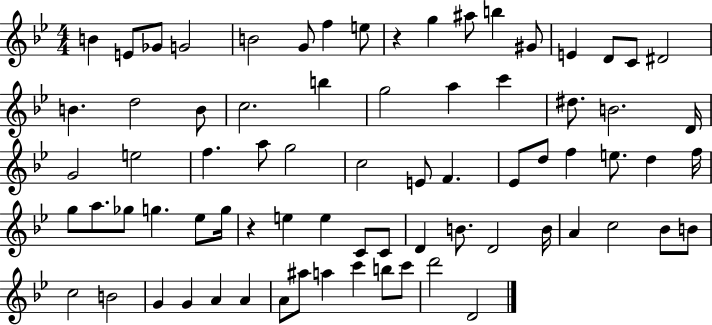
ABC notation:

X:1
T:
M:4/4
L:1/8
K:Bb
=B2 =E _G =G4 | =B4 G f2 =e | z2 g2 ^a =b2 ^G | =E2 D C ^D4 |
=B3 d4 =B | c6 =b2 | g4 a2 c'2 | ^d3/2 =B6 =D/2 |
G4 =e4 | f3 a g4 | c4 =E F3 | E d f2 =e3/2 d2 f/2 |
g a3/2 _g =g3 e =g/2 | z2 =e2 =e2 C C | D2 =B3/2 D4 =B/2 | A2 c4 B =B |
c4 =B4 | G2 G2 A2 A2 | A ^a =a2 c'2 =b c' | d'4 D4 |]